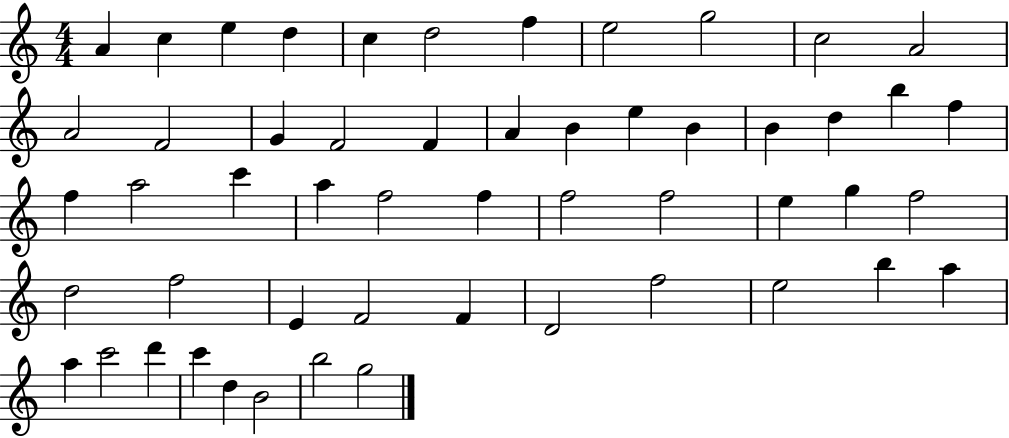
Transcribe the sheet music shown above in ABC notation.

X:1
T:
M:4/4
L:1/8
K:C
A2 c2 e2 d2 | c2 d4 f2 | e4 g4 | c4 A4 |
A4 F4 | G2 F4 F2 | A2 B2 e2 B2 | B2 d2 b2 f2 |
f2 a4 c'2 | a2 f4 f2 | f4 f4 | e2 g2 f4 |
d4 f4 | E2 F4 F2 | D4 f4 | e4 b2 a2 |
a2 c'4 d'2 | c'2 d2 B4 | b4 g4 |]